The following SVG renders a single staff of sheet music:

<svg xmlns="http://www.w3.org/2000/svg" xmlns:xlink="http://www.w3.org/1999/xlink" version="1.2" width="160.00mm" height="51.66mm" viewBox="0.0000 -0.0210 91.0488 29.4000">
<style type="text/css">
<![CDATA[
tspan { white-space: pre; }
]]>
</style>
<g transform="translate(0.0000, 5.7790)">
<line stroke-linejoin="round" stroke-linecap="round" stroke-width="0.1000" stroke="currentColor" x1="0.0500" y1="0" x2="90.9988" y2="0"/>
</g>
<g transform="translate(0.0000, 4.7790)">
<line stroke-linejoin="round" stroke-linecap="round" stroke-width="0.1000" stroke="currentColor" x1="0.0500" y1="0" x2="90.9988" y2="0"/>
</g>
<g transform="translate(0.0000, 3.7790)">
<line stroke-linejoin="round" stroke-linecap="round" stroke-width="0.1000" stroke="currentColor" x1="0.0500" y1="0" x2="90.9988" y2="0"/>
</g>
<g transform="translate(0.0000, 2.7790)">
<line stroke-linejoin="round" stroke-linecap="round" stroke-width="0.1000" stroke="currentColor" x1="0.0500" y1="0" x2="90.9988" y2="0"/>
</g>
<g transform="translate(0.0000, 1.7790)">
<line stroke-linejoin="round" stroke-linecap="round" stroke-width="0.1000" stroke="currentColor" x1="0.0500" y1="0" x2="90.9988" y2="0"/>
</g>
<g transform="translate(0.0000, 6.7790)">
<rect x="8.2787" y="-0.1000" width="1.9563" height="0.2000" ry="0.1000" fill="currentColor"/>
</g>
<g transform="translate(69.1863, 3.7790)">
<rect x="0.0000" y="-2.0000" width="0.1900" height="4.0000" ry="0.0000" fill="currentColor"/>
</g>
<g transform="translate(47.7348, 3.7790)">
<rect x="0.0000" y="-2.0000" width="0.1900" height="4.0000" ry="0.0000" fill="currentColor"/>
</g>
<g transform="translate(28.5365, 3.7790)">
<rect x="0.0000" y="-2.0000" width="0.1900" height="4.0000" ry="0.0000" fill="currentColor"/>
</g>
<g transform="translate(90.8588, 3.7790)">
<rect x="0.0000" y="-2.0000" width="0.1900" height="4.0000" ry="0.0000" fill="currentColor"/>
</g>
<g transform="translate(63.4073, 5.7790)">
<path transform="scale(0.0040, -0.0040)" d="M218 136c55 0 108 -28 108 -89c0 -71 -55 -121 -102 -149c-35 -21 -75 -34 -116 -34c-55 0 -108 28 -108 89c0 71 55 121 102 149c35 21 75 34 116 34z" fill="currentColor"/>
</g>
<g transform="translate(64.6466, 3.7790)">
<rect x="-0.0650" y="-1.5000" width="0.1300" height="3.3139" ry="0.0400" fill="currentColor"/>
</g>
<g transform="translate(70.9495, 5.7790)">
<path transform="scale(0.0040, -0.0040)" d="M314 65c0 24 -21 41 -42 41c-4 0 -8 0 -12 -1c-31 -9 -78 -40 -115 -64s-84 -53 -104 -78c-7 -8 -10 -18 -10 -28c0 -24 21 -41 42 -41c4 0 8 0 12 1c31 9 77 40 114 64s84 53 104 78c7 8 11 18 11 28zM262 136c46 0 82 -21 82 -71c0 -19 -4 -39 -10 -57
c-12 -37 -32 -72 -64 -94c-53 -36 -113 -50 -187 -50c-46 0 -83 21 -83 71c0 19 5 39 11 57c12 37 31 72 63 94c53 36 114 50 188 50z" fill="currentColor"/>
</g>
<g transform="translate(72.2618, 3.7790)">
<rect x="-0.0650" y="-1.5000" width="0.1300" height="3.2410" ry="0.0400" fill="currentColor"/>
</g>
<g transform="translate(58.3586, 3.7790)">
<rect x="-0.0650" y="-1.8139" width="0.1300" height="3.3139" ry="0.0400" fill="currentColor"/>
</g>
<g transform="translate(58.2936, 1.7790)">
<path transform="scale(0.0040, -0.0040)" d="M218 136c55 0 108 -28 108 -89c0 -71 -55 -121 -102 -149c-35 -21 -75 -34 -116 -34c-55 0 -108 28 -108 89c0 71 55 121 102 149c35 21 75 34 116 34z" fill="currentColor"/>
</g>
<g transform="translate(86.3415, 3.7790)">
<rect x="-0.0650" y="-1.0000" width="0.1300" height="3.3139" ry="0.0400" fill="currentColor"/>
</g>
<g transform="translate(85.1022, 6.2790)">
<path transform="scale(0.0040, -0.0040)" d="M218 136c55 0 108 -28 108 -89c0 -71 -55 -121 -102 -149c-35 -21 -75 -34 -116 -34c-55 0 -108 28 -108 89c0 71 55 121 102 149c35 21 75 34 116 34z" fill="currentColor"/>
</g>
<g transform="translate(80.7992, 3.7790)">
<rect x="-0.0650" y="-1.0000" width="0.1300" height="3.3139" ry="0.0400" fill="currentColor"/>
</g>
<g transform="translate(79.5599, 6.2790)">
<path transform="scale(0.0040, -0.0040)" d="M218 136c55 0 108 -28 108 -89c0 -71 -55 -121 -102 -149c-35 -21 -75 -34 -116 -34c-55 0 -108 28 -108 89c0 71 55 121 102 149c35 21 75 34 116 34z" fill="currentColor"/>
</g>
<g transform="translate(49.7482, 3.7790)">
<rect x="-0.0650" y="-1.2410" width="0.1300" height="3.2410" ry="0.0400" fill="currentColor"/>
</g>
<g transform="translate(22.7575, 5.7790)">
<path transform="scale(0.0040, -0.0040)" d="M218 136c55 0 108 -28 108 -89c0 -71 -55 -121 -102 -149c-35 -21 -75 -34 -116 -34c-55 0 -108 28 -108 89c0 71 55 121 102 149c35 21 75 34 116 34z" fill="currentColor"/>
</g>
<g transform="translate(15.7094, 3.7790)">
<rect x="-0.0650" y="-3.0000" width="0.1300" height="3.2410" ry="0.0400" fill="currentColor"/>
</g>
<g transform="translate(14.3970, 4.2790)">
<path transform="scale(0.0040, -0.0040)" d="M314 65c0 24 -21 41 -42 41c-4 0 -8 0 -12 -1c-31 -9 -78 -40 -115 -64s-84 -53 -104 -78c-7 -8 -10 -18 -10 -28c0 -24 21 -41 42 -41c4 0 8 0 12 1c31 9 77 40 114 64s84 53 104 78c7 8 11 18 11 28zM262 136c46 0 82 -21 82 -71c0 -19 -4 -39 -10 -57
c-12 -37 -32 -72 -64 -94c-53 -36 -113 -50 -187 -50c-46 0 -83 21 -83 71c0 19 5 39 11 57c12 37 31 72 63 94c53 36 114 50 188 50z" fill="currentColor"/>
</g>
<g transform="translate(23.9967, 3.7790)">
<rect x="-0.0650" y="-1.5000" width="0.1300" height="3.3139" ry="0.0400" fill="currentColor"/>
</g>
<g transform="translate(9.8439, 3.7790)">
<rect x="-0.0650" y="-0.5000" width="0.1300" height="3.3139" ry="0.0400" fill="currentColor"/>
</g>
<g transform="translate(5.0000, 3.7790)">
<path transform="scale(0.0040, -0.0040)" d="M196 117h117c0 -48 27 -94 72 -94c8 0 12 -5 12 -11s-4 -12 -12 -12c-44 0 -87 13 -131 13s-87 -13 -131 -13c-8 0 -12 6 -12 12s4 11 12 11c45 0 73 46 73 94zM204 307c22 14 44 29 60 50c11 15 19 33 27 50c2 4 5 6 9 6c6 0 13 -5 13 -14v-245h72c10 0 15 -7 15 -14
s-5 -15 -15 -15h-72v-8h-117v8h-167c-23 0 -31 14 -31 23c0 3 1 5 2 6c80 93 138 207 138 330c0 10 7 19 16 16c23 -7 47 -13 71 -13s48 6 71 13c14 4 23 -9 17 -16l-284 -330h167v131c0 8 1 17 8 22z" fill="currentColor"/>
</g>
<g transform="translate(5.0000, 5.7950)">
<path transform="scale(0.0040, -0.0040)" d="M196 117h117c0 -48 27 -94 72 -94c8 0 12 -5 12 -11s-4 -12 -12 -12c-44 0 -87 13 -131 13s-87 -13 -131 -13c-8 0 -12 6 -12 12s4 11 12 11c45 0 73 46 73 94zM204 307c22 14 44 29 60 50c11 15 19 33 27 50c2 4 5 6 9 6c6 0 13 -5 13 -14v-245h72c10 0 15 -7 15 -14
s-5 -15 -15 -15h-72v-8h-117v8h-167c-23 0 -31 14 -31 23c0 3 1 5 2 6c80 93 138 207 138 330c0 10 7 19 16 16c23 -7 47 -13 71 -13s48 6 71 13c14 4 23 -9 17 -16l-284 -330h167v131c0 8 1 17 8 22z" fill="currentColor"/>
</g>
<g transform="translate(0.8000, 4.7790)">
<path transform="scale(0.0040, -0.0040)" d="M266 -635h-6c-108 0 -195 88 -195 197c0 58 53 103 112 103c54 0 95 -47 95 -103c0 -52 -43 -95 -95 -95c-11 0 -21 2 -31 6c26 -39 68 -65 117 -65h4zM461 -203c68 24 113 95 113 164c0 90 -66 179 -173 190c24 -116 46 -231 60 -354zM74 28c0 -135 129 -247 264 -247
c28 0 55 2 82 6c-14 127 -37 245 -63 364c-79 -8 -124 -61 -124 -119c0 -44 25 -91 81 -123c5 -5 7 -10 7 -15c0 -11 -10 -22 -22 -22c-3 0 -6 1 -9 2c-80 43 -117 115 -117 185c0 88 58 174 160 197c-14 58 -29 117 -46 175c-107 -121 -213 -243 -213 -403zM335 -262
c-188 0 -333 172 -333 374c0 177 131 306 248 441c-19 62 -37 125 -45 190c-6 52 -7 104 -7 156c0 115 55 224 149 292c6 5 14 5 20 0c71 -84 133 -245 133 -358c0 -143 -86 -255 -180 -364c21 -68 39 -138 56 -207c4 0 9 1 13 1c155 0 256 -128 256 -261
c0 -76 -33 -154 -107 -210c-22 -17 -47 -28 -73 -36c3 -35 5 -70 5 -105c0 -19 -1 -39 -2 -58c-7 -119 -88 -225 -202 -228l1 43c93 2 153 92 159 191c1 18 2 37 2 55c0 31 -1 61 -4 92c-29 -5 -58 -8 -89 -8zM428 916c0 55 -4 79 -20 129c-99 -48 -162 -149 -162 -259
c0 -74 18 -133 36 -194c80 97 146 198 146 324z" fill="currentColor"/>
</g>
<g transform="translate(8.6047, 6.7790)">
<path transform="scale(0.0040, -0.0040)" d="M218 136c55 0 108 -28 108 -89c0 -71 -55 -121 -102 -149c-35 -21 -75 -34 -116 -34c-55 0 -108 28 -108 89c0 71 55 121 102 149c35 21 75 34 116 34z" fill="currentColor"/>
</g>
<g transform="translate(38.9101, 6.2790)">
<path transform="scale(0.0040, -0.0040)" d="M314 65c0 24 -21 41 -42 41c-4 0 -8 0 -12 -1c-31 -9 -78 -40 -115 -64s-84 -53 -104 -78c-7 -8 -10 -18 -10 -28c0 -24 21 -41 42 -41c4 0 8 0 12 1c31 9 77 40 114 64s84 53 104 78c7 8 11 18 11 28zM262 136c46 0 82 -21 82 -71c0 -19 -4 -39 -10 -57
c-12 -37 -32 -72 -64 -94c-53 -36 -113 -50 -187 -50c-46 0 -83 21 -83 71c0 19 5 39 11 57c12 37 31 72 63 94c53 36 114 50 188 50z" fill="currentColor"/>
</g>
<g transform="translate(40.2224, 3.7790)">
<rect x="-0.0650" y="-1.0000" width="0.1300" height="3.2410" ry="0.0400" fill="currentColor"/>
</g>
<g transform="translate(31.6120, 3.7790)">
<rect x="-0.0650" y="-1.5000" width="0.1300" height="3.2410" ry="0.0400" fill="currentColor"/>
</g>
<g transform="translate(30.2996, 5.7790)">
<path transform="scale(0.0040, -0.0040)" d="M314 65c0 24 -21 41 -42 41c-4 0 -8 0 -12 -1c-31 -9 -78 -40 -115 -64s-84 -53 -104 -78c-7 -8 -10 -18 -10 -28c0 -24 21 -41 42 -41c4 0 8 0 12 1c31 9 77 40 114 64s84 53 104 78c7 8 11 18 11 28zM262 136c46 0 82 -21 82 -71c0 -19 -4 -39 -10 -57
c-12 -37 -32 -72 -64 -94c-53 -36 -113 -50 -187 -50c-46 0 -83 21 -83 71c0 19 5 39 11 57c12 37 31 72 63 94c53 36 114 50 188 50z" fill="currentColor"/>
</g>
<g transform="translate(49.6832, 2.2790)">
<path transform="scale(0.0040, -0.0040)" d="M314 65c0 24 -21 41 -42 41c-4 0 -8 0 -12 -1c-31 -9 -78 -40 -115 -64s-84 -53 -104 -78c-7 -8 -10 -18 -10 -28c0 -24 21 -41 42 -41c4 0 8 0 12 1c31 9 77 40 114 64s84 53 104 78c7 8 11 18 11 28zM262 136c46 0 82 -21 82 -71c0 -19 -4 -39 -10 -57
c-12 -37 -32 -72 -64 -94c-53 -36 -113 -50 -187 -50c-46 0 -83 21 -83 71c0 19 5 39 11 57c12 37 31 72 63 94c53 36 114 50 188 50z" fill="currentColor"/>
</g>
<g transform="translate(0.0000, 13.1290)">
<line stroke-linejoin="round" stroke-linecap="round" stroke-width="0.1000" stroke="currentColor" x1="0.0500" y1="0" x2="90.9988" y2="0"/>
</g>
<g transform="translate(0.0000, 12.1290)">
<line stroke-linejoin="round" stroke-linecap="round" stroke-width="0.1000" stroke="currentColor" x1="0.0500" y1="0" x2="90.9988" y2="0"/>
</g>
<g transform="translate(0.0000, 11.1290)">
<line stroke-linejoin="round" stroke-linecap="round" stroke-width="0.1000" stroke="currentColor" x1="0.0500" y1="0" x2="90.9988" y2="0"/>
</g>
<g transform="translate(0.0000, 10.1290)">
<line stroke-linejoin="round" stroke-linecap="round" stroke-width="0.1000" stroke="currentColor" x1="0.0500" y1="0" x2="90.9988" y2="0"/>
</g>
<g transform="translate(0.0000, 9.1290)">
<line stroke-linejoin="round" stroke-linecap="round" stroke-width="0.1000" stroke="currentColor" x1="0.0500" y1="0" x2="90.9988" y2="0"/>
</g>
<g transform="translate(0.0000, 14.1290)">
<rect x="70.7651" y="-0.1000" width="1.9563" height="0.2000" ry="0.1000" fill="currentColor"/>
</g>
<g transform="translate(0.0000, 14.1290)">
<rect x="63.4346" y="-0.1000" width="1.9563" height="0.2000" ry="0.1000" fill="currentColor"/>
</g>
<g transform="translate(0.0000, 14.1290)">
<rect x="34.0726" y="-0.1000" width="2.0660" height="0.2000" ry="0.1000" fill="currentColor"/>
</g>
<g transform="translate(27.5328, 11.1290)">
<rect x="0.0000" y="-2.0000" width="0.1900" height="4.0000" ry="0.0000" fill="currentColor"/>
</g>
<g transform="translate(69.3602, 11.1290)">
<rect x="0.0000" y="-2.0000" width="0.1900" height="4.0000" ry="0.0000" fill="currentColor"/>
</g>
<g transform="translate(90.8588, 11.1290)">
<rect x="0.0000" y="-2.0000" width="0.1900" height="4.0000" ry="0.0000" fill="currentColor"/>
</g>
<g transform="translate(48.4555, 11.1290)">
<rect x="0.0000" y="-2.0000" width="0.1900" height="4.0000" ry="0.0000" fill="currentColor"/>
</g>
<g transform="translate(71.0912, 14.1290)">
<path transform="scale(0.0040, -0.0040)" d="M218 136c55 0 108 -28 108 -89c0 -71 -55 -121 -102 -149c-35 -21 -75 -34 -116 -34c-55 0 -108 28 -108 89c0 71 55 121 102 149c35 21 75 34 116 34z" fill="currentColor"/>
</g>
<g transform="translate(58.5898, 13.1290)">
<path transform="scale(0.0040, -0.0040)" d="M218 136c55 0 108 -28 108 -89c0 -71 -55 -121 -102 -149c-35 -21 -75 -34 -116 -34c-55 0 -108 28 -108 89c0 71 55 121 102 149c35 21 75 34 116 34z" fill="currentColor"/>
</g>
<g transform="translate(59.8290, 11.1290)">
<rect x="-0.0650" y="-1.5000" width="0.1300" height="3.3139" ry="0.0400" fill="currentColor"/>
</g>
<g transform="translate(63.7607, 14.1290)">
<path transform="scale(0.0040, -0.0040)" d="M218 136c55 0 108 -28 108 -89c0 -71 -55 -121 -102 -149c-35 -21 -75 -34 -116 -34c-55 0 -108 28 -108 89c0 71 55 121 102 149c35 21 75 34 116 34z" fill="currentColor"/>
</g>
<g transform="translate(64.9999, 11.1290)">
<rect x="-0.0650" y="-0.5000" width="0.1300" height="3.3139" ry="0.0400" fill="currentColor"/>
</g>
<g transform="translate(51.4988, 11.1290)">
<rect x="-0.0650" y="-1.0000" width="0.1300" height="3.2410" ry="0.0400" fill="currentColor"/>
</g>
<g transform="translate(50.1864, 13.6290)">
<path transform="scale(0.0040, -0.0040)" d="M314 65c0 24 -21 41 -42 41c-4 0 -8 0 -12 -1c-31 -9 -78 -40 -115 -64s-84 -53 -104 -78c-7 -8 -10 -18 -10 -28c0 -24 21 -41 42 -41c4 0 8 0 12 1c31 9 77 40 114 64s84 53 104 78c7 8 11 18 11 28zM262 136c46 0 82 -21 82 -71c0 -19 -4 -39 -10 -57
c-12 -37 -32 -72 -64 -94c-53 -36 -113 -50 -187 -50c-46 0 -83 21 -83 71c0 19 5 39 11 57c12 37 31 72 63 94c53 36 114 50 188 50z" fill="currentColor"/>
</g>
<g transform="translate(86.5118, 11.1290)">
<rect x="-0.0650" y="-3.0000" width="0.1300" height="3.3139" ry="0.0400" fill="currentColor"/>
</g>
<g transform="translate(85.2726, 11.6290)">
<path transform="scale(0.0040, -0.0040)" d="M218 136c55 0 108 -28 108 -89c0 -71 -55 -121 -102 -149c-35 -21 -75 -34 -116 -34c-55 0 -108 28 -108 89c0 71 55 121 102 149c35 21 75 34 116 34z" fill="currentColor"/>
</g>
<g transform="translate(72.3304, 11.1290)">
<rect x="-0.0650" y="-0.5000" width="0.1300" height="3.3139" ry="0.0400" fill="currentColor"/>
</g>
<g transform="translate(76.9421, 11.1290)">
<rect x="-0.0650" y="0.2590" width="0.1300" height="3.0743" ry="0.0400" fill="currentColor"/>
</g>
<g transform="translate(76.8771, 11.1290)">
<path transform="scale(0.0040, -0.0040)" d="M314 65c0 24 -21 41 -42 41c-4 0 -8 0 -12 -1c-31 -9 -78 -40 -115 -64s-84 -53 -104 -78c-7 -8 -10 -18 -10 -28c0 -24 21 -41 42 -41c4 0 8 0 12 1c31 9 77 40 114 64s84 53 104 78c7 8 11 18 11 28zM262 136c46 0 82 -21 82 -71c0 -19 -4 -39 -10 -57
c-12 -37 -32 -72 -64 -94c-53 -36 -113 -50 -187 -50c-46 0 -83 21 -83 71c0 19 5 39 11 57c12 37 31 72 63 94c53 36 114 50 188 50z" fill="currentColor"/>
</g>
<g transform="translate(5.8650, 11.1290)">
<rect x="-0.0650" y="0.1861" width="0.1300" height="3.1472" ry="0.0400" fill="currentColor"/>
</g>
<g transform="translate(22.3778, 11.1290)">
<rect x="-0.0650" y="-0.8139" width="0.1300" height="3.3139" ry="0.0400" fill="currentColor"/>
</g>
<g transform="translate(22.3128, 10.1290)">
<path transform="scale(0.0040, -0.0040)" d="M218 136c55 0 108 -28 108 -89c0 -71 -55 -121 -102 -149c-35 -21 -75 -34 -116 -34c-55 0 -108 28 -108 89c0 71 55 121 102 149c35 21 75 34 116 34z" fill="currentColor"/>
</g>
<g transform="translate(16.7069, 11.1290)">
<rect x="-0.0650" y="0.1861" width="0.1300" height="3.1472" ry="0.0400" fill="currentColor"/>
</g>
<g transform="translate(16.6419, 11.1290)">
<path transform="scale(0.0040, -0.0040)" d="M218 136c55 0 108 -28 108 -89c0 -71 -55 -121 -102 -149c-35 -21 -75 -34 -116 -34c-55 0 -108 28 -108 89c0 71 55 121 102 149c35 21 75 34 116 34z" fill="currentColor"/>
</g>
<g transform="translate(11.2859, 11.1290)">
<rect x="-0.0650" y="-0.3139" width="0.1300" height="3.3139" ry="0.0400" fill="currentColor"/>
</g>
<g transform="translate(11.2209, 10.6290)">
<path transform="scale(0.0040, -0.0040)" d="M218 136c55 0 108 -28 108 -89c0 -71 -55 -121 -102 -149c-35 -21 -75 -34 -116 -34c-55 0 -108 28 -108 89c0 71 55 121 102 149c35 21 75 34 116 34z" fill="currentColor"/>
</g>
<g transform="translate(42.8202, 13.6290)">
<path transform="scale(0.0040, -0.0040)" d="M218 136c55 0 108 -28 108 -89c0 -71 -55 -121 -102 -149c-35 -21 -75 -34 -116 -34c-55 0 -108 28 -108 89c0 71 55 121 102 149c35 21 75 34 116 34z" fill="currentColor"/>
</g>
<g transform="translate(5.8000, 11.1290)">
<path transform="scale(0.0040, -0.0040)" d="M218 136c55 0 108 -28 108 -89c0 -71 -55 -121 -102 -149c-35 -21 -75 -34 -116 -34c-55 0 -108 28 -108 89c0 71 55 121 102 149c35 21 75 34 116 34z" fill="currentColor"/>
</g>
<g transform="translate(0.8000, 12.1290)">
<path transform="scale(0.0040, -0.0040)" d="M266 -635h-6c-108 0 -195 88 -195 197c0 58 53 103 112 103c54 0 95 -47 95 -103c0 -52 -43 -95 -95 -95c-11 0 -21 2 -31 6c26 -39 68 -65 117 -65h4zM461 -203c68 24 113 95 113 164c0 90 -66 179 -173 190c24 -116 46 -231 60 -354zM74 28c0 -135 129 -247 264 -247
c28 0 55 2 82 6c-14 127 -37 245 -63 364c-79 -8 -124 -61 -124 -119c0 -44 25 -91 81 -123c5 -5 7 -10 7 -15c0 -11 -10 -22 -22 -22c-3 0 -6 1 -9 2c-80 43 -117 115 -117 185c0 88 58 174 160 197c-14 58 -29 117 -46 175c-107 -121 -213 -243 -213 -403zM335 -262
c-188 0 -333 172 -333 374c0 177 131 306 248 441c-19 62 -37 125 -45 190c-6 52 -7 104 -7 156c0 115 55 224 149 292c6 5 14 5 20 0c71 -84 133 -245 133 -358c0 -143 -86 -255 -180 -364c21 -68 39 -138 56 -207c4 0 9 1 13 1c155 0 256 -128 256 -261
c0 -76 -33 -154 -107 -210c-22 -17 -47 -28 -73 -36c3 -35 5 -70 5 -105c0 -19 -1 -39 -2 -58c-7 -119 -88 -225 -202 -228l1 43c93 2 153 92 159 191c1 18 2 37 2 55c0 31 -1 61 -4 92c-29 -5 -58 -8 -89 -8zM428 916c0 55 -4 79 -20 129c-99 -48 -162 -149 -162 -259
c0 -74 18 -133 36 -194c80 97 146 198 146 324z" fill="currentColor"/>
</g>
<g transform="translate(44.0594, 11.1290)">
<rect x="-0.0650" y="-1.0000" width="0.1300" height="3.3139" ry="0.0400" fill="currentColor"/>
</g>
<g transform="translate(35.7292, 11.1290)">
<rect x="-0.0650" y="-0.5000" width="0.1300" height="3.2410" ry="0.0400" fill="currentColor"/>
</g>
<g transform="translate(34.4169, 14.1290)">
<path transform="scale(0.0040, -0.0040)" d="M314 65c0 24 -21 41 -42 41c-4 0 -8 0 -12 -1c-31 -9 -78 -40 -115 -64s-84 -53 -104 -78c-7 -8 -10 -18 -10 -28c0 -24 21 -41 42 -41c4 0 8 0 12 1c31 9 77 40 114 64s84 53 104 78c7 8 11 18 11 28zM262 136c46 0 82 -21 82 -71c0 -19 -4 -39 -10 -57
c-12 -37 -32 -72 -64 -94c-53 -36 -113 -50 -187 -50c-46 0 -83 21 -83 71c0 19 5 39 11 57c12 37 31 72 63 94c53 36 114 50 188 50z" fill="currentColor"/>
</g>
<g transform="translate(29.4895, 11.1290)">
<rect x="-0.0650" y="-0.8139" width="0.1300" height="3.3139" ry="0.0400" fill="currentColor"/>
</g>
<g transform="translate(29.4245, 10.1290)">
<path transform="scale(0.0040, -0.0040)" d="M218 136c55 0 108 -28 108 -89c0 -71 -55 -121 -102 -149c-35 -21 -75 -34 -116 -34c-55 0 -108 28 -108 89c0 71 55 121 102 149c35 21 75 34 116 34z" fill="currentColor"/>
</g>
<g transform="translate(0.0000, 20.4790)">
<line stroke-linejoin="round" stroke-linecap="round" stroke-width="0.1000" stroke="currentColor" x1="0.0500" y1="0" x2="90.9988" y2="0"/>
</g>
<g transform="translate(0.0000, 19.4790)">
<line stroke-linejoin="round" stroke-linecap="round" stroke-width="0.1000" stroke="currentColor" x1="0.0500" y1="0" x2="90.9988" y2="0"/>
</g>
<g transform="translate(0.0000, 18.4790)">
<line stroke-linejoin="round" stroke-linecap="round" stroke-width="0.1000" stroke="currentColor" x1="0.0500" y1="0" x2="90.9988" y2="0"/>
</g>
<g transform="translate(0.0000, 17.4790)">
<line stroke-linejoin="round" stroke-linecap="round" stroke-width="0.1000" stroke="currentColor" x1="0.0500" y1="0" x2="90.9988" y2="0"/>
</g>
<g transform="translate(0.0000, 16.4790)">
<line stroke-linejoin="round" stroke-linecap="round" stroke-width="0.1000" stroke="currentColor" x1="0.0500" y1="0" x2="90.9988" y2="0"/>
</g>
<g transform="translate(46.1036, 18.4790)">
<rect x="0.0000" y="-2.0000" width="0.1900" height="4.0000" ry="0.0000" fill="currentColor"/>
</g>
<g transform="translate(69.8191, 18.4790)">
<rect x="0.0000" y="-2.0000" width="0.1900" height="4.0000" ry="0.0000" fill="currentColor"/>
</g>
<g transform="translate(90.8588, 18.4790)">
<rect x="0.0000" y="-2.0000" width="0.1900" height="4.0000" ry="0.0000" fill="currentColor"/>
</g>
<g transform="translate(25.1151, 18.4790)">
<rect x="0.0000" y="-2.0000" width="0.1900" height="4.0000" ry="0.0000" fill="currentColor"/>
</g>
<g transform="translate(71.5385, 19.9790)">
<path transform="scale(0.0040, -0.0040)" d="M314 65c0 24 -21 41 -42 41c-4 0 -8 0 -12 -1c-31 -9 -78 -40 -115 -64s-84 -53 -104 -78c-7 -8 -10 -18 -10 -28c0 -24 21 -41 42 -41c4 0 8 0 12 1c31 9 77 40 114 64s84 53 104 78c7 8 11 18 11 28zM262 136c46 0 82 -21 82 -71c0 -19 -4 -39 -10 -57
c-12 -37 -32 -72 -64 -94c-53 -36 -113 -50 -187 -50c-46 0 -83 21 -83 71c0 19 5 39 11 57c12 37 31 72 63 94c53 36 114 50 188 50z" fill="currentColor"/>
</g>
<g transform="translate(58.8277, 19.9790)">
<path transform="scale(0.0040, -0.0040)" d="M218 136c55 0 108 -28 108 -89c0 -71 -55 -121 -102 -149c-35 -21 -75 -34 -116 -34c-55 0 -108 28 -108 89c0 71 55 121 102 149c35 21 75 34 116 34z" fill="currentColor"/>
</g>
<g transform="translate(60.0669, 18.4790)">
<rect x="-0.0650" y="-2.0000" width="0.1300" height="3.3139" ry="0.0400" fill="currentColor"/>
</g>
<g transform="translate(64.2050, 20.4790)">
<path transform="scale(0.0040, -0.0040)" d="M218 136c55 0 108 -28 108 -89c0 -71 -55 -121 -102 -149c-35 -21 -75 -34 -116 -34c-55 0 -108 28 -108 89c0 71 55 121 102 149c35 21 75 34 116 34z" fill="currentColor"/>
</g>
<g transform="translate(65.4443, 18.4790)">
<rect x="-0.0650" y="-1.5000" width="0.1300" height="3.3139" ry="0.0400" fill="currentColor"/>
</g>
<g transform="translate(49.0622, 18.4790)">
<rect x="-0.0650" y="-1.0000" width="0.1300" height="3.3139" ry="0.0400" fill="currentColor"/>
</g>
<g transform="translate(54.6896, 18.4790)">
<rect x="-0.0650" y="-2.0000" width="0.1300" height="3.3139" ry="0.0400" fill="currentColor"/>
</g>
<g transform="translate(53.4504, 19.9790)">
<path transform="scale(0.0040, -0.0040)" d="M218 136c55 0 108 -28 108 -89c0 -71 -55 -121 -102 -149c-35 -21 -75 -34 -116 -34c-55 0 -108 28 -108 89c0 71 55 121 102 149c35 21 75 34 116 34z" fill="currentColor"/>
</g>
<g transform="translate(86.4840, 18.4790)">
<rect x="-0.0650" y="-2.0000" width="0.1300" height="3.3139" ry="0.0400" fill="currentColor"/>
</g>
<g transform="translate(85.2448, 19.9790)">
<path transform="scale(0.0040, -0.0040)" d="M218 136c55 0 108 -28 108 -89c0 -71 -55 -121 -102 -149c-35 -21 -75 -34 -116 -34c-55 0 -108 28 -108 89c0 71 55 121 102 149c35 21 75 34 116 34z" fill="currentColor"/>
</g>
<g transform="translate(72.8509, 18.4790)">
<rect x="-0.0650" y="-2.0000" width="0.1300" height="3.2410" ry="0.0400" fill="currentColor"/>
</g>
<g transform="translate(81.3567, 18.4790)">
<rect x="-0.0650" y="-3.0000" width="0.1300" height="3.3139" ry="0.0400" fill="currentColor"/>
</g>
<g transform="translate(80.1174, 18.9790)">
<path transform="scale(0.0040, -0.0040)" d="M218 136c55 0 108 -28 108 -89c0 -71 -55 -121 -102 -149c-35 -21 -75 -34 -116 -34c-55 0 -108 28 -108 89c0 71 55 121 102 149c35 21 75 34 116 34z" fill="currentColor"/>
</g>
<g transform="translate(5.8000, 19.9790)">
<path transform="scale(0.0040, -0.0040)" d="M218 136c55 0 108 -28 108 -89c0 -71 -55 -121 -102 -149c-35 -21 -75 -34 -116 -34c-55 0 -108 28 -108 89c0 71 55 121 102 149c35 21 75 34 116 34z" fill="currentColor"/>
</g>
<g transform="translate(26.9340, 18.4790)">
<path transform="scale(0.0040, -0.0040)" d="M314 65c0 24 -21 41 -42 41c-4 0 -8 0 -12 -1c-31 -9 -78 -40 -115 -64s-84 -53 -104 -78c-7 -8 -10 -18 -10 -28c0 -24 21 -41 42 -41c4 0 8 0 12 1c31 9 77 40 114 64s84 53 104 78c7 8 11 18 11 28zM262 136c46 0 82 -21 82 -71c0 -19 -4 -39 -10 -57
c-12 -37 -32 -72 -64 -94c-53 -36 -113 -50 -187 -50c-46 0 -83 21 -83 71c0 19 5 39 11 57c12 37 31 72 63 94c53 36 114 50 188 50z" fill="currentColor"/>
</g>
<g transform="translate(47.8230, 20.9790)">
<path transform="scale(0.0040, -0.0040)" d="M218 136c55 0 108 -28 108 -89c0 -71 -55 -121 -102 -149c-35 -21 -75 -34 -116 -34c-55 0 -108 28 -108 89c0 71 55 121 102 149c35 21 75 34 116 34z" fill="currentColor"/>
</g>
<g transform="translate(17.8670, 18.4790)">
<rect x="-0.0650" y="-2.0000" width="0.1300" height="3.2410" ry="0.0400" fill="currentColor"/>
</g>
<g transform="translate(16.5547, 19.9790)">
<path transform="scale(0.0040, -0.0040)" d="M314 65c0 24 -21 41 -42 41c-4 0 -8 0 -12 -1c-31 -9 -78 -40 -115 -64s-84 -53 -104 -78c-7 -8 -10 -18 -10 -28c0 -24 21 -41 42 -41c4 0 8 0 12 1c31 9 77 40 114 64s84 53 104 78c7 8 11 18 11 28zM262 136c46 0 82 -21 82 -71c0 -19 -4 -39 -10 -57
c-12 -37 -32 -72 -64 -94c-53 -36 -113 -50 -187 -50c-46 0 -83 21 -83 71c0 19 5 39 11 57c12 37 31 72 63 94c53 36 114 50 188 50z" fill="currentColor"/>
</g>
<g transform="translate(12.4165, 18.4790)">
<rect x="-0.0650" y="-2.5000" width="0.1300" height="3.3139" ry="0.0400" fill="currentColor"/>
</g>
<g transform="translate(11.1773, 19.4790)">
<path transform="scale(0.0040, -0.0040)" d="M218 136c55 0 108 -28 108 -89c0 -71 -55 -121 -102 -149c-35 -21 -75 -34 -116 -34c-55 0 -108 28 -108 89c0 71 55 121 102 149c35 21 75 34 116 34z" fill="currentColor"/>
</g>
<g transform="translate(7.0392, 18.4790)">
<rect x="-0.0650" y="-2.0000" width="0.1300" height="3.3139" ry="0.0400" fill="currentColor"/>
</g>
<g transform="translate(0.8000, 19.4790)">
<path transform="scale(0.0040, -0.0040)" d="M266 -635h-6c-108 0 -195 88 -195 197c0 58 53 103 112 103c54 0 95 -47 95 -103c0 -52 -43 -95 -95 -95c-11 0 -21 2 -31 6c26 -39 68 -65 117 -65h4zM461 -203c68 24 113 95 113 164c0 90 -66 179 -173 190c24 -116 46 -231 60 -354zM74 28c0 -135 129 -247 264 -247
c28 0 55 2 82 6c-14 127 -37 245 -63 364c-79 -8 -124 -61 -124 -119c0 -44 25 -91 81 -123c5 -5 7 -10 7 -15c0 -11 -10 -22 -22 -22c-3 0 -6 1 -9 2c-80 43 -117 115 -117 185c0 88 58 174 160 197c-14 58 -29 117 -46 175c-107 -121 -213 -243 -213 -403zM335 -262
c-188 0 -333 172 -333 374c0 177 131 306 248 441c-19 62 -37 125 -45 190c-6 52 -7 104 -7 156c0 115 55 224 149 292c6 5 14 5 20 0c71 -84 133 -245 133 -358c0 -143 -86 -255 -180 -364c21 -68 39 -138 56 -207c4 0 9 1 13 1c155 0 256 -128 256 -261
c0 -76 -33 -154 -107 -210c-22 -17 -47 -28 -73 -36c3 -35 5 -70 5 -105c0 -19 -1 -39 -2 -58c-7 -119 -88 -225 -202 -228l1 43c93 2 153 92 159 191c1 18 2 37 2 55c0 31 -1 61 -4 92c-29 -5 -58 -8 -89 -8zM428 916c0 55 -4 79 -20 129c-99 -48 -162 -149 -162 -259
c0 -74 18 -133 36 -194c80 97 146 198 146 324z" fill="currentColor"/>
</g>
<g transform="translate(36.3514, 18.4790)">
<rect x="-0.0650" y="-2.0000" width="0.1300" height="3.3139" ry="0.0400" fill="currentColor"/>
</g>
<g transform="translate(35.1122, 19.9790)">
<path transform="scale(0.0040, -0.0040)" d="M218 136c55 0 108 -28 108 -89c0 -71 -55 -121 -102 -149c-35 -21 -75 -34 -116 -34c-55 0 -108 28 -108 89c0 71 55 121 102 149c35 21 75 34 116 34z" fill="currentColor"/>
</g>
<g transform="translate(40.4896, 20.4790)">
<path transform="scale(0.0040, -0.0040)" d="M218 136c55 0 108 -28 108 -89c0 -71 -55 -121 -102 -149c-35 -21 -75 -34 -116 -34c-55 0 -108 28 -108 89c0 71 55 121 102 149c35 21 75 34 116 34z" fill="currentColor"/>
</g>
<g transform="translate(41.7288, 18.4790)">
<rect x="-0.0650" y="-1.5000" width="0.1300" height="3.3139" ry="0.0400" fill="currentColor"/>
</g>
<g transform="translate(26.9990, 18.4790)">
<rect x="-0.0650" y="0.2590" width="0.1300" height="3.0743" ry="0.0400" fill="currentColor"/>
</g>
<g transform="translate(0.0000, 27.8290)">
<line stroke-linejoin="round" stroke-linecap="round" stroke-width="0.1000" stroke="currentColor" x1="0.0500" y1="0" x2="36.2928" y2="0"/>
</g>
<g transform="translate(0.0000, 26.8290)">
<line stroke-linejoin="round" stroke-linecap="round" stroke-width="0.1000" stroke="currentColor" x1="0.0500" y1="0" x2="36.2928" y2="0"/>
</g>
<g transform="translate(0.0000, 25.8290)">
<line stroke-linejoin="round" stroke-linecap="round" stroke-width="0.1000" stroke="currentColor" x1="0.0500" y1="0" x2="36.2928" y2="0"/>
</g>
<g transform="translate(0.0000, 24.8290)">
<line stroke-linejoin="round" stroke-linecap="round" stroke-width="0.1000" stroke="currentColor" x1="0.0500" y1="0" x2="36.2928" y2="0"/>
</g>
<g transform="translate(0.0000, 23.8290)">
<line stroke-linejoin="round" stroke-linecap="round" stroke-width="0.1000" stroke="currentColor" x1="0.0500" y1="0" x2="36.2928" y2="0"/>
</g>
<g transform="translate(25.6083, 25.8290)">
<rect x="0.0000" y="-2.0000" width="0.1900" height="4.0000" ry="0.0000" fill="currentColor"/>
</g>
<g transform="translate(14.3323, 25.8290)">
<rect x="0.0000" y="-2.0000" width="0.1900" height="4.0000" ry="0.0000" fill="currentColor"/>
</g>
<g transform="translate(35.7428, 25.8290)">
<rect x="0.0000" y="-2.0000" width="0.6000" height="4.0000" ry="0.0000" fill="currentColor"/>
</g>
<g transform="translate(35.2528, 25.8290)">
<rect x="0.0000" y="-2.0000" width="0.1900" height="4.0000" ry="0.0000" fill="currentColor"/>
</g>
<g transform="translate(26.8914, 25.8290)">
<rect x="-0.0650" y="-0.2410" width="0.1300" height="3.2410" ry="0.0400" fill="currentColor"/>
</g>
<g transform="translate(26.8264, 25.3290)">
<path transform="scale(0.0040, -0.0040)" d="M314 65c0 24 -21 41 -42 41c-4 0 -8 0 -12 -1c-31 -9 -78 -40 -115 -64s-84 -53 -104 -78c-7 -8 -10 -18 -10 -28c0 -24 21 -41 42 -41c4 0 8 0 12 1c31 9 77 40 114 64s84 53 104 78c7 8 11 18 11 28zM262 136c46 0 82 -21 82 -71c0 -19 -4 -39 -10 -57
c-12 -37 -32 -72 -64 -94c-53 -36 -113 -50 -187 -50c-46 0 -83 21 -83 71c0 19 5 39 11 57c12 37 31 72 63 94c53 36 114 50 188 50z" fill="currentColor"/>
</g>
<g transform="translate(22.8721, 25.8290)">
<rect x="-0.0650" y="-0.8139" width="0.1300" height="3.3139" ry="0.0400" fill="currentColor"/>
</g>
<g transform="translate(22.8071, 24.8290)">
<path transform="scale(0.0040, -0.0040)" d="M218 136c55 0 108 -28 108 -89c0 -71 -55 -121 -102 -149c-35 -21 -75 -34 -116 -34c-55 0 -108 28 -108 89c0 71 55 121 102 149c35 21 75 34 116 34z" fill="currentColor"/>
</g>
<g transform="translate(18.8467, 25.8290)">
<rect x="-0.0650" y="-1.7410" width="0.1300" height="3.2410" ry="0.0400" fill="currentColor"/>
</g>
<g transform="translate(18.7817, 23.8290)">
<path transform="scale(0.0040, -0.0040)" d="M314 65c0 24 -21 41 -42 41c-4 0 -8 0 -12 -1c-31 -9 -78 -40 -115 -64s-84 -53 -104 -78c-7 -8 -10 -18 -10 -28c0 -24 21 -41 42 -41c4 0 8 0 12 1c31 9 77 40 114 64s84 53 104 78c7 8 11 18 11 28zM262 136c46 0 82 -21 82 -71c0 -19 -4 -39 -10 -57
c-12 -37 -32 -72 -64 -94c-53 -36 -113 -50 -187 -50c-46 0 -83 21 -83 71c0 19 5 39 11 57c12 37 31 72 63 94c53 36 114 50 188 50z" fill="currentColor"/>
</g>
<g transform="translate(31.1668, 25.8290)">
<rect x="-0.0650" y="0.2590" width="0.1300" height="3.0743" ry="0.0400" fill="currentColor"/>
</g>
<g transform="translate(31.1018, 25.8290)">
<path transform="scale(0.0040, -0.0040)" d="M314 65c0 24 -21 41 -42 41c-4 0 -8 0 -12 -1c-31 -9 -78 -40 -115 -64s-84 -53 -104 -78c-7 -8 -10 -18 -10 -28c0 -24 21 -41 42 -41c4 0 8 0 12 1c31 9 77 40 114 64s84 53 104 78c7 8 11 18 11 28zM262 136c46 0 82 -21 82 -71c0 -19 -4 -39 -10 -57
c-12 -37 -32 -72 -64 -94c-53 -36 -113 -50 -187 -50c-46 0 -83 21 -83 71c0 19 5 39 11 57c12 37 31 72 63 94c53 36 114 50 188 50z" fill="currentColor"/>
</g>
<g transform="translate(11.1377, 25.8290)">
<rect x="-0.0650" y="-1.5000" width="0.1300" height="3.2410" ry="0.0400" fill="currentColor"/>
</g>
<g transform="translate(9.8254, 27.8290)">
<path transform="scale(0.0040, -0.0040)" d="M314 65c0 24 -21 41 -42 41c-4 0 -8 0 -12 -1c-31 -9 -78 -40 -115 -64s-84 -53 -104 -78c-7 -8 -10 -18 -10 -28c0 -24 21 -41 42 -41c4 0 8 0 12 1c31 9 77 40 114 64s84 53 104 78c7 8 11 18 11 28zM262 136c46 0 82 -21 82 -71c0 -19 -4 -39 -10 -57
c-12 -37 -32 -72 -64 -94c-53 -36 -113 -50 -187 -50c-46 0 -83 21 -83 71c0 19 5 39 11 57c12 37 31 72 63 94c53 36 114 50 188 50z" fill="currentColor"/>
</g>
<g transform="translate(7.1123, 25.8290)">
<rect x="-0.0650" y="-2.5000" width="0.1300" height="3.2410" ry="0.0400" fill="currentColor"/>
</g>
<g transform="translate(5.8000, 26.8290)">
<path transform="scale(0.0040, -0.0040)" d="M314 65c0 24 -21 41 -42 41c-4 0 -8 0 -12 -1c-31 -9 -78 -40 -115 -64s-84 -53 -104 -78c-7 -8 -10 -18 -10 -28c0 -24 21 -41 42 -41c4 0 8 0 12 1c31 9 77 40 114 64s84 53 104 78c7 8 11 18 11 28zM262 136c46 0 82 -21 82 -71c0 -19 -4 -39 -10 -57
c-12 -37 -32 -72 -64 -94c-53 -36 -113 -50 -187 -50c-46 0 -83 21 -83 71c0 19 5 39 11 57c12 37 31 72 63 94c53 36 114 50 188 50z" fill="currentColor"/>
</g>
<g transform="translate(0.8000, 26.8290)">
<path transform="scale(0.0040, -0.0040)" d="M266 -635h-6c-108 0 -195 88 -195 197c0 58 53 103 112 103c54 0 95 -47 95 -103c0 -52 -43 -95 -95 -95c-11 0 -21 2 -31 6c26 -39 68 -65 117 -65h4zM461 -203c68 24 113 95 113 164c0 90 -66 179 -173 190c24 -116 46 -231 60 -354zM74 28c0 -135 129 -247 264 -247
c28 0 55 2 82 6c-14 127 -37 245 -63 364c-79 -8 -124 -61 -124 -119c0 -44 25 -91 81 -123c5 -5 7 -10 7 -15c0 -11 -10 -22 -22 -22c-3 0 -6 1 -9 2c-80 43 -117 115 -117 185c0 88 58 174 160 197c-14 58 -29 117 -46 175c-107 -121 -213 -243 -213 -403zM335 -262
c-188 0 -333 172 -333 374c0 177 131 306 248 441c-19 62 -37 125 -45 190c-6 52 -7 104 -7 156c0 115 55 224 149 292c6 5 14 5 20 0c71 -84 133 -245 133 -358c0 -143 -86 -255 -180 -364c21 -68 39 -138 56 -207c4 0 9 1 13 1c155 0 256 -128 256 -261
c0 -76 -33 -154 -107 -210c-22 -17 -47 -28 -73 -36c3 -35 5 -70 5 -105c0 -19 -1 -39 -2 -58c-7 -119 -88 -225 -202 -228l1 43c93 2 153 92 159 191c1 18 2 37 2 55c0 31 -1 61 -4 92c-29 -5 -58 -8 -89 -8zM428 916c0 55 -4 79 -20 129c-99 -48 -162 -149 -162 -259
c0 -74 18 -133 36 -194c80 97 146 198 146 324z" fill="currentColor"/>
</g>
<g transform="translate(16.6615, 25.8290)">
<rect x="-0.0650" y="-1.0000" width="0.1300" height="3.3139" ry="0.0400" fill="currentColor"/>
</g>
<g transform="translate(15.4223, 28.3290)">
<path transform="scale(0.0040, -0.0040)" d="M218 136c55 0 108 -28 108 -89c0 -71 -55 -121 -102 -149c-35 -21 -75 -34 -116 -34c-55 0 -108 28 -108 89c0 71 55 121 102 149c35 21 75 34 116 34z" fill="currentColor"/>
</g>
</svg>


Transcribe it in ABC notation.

X:1
T:
M:4/4
L:1/8
K:C
C2 A4 E2 | E4 D4 | e4 f2 E2 | E4 D2 D2 |
B2 c2 B2 d2 | d2 C4 D2 | D4 E2 C2 | C2 B4 A2 |
F2 G2 F4 | B4 F2 E2 | D2 F2 F2 E2 | F4 A2 F2 |
G4 E4 | D2 f4 d2 | c4 B4 |]